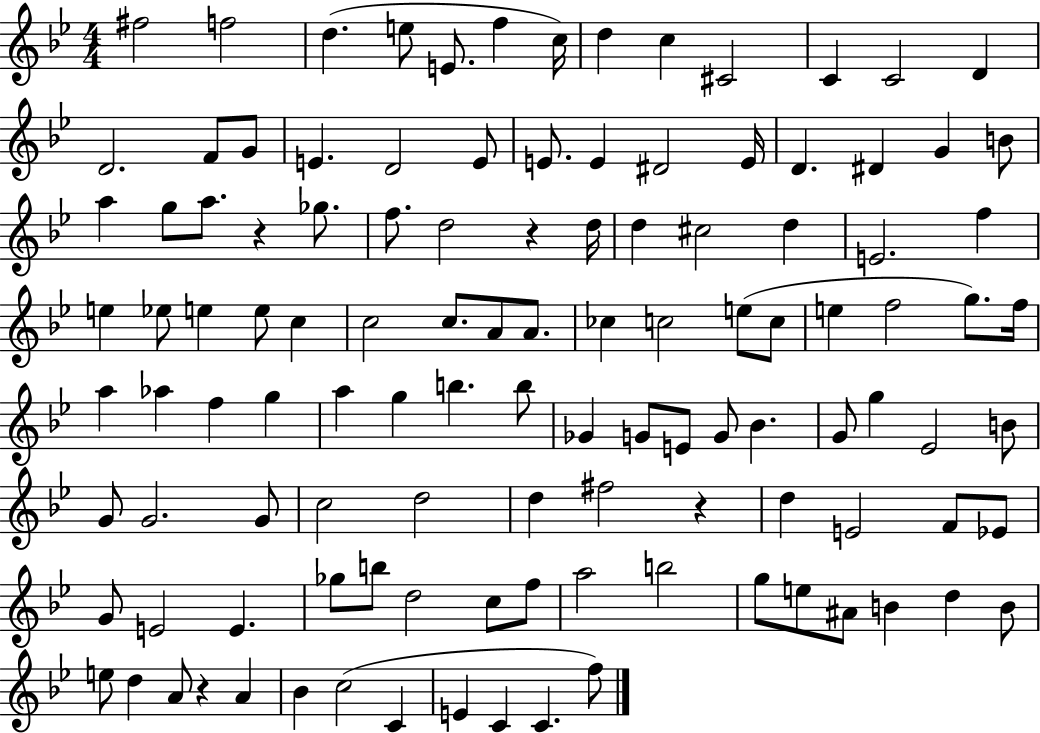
F#5/h F5/h D5/q. E5/e E4/e. F5/q C5/s D5/q C5/q C#4/h C4/q C4/h D4/q D4/h. F4/e G4/e E4/q. D4/h E4/e E4/e. E4/q D#4/h E4/s D4/q. D#4/q G4/q B4/e A5/q G5/e A5/e. R/q Gb5/e. F5/e. D5/h R/q D5/s D5/q C#5/h D5/q E4/h. F5/q E5/q Eb5/e E5/q E5/e C5/q C5/h C5/e. A4/e A4/e. Cb5/q C5/h E5/e C5/e E5/q F5/h G5/e. F5/s A5/q Ab5/q F5/q G5/q A5/q G5/q B5/q. B5/e Gb4/q G4/e E4/e G4/e Bb4/q. G4/e G5/q Eb4/h B4/e G4/e G4/h. G4/e C5/h D5/h D5/q F#5/h R/q D5/q E4/h F4/e Eb4/e G4/e E4/h E4/q. Gb5/e B5/e D5/h C5/e F5/e A5/h B5/h G5/e E5/e A#4/e B4/q D5/q B4/e E5/e D5/q A4/e R/q A4/q Bb4/q C5/h C4/q E4/q C4/q C4/q. F5/e